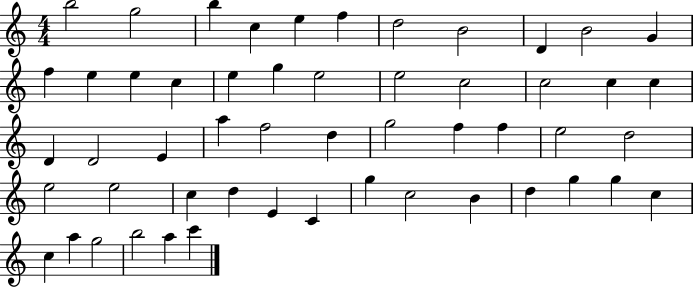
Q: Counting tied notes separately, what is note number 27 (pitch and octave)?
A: A5